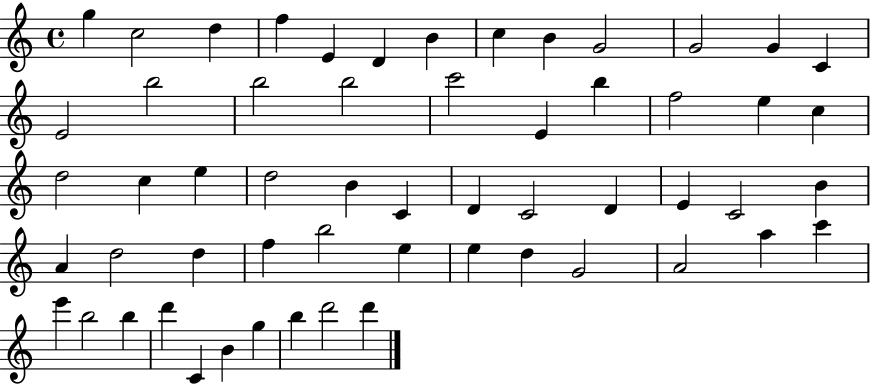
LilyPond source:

{
  \clef treble
  \time 4/4
  \defaultTimeSignature
  \key c \major
  g''4 c''2 d''4 | f''4 e'4 d'4 b'4 | c''4 b'4 g'2 | g'2 g'4 c'4 | \break e'2 b''2 | b''2 b''2 | c'''2 e'4 b''4 | f''2 e''4 c''4 | \break d''2 c''4 e''4 | d''2 b'4 c'4 | d'4 c'2 d'4 | e'4 c'2 b'4 | \break a'4 d''2 d''4 | f''4 b''2 e''4 | e''4 d''4 g'2 | a'2 a''4 c'''4 | \break e'''4 b''2 b''4 | d'''4 c'4 b'4 g''4 | b''4 d'''2 d'''4 | \bar "|."
}